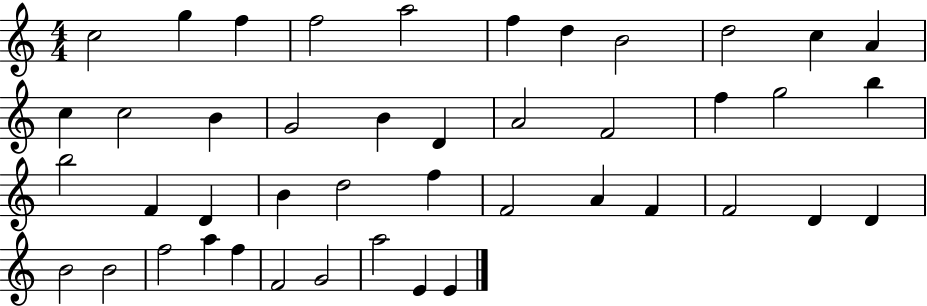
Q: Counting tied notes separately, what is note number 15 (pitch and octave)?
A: G4